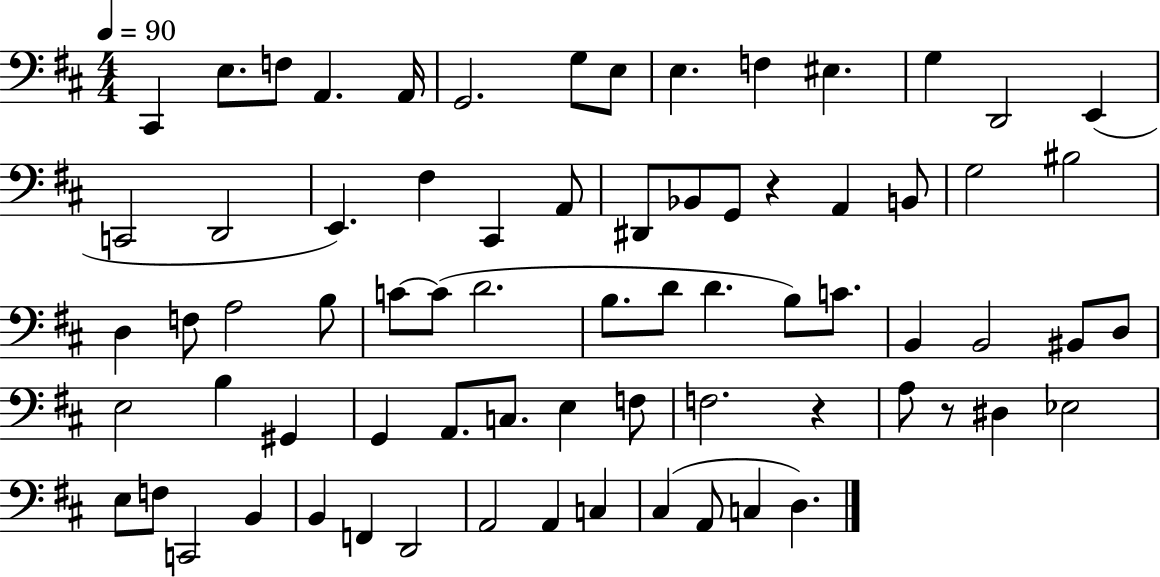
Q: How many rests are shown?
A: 3